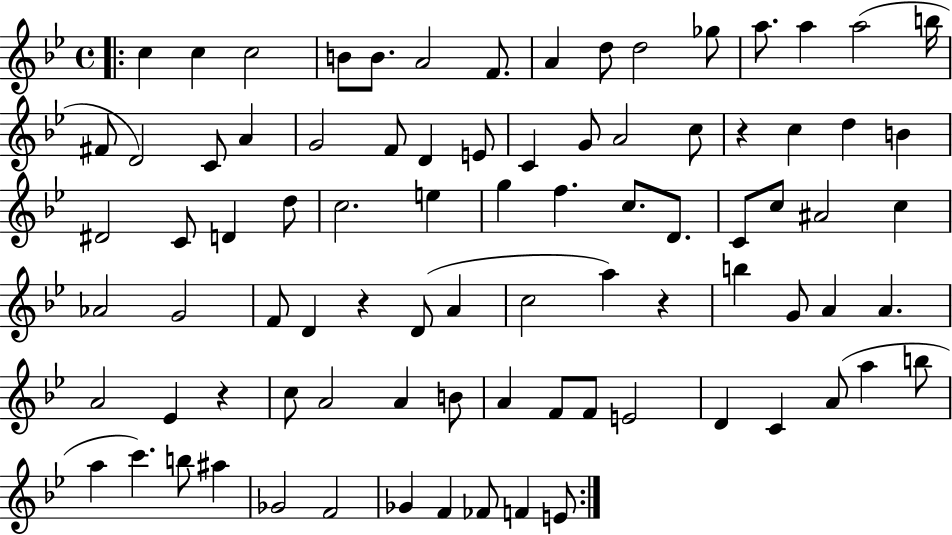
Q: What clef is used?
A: treble